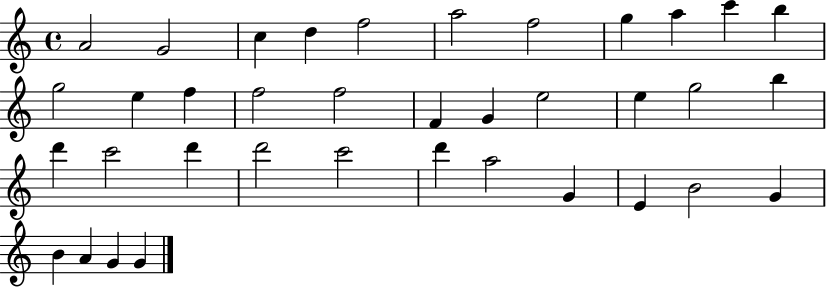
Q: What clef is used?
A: treble